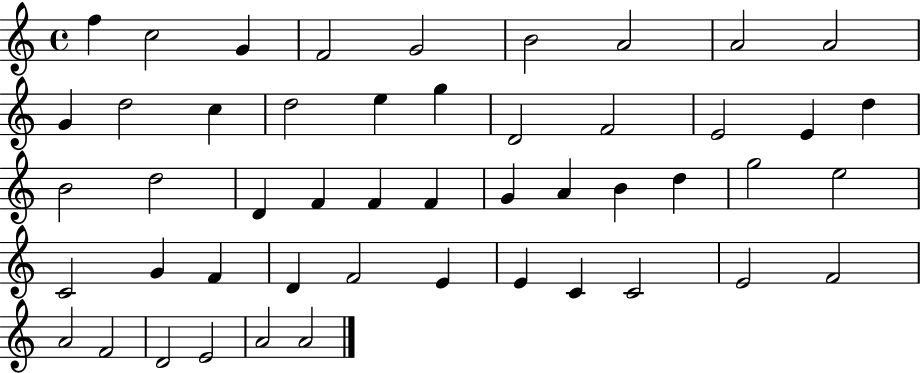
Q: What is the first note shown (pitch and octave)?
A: F5